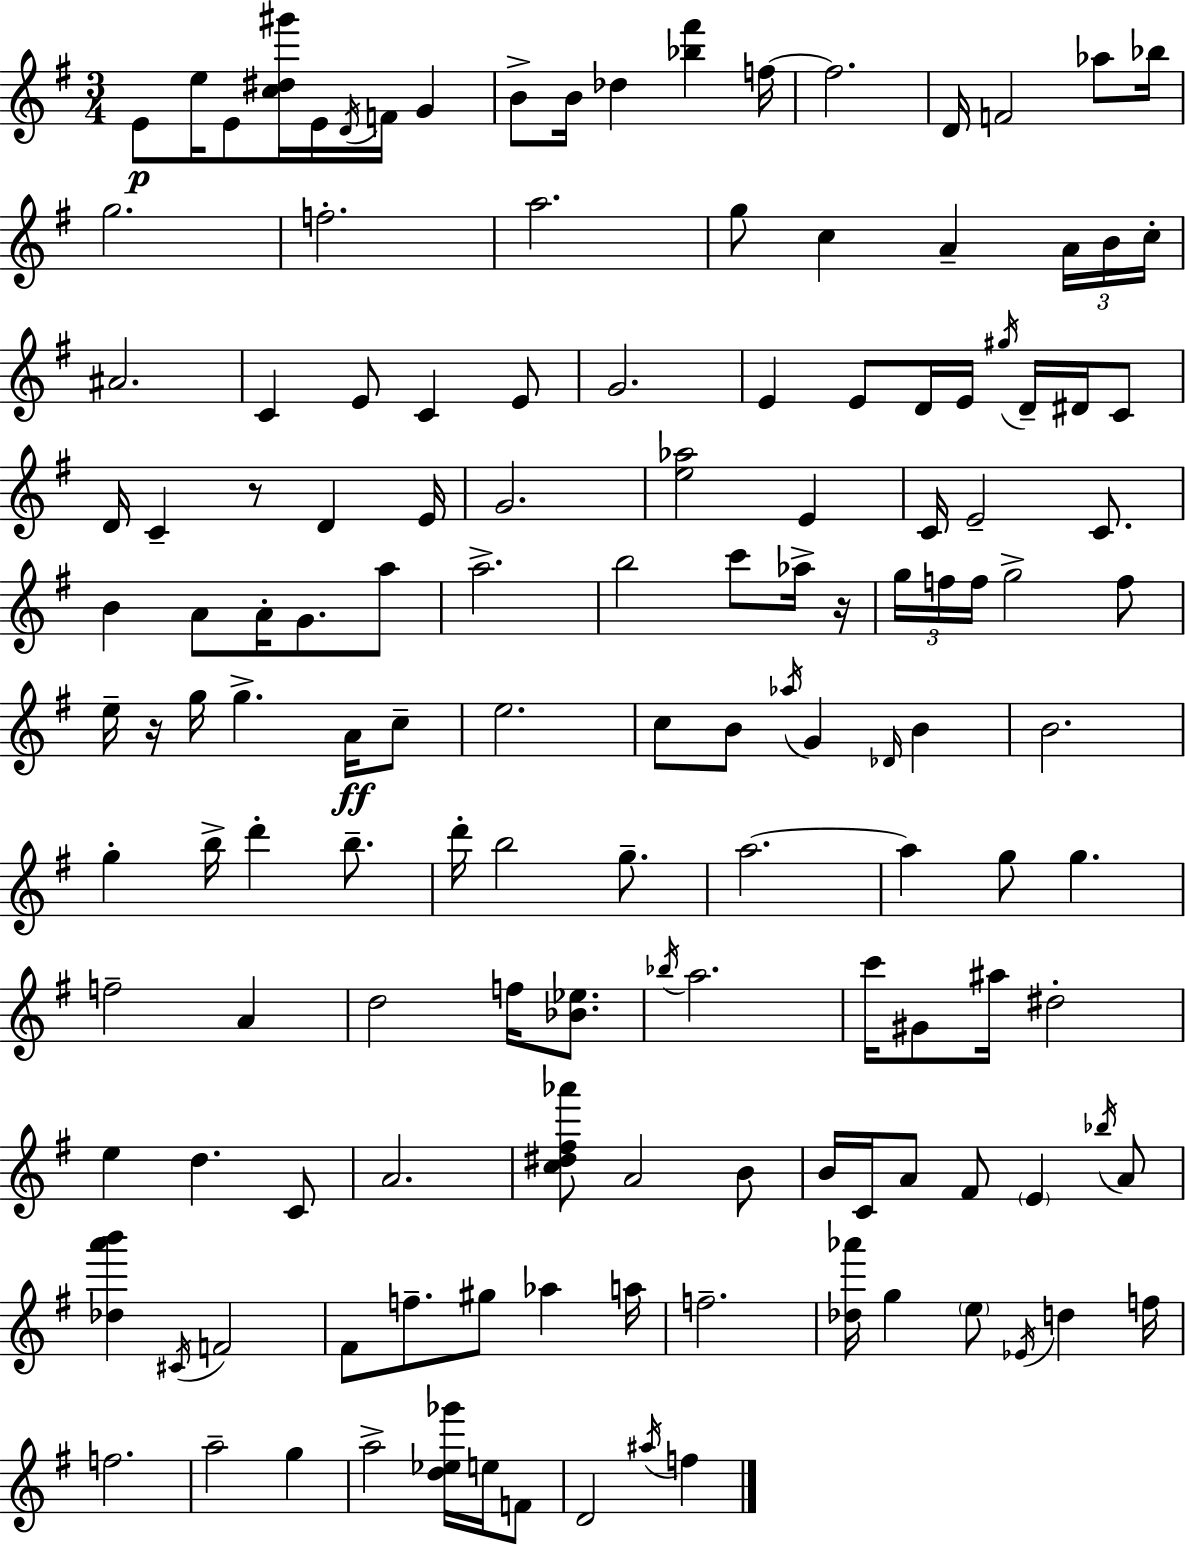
{
  \clef treble
  \numericTimeSignature
  \time 3/4
  \key e \minor
  e'8\p e''16 e'8 <c'' dis'' gis'''>16 e'16 \acciaccatura { d'16 } f'16 g'4 | b'8-> b'16 des''4 <bes'' fis'''>4 f''16~ | f''2. | d'16 f'2 aes''8 bes''16 | \break g''2. | f''2.-. | a''2. | g''8 c''4 a'4-- \tuplet 3/2 { a'16 b'16 c''16-. } | \break ais'2. | c'4 e'8 c'4 e'8 | g'2. | e'4 e'8 d'16 e'16 \acciaccatura { gis''16 } d'16-- dis'16 c'8 | \break d'16 c'4-- r8 d'4 e'16 | g'2. | <e'' aes''>2 e'4 | c'16 e'2-- c'8. | \break b'4 a'8 a'16-. g'8. a''8 | a''2.-> | b''2 c'''8 aes''16-> r16 | \tuplet 3/2 { g''16 f''16 f''16 } g''2-> f''8 | \break e''16-- r16 g''16 g''4.-> a'16\ff c''8-- | e''2. | c''8 b'8 \acciaccatura { aes''16 } g'4 \grace { des'16 } b'4 | b'2. | \break g''4-. b''16-> d'''4-. b''8.-- | d'''16-. b''2 g''8.-- | a''2.~ | a''4 g''8 g''4. | \break f''2-- a'4 | d''2 f''16 <bes' ees''>8. | \acciaccatura { bes''16 } a''2. | c'''16 gis'8 ais''16 dis''2-. | \break e''4 d''4. c'8 | a'2. | <c'' dis'' fis'' aes'''>8 a'2 b'8 | b'16 c'16 a'8 fis'8 \parenthesize e'4 \acciaccatura { bes''16 } a'8 | \break <des'' a''' b'''>4 \acciaccatura { cis'16 } f'2 | fis'8 f''8.-- gis''8 aes''4 a''16 | f''2.-- | <des'' aes'''>16 g''4 \parenthesize e''8 \acciaccatura { ees'16 } d''4 f''16 | \break f''2. | a''2-- g''4 | a''2-> <d'' ees'' ges'''>16 e''16 f'8 | d'2 \acciaccatura { ais''16 } f''4 | \break \bar "|."
}